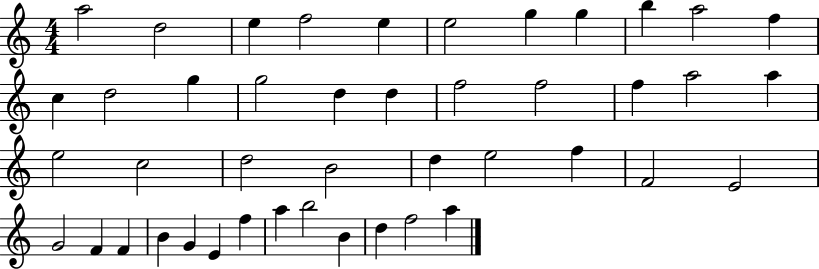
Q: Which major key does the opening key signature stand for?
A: C major